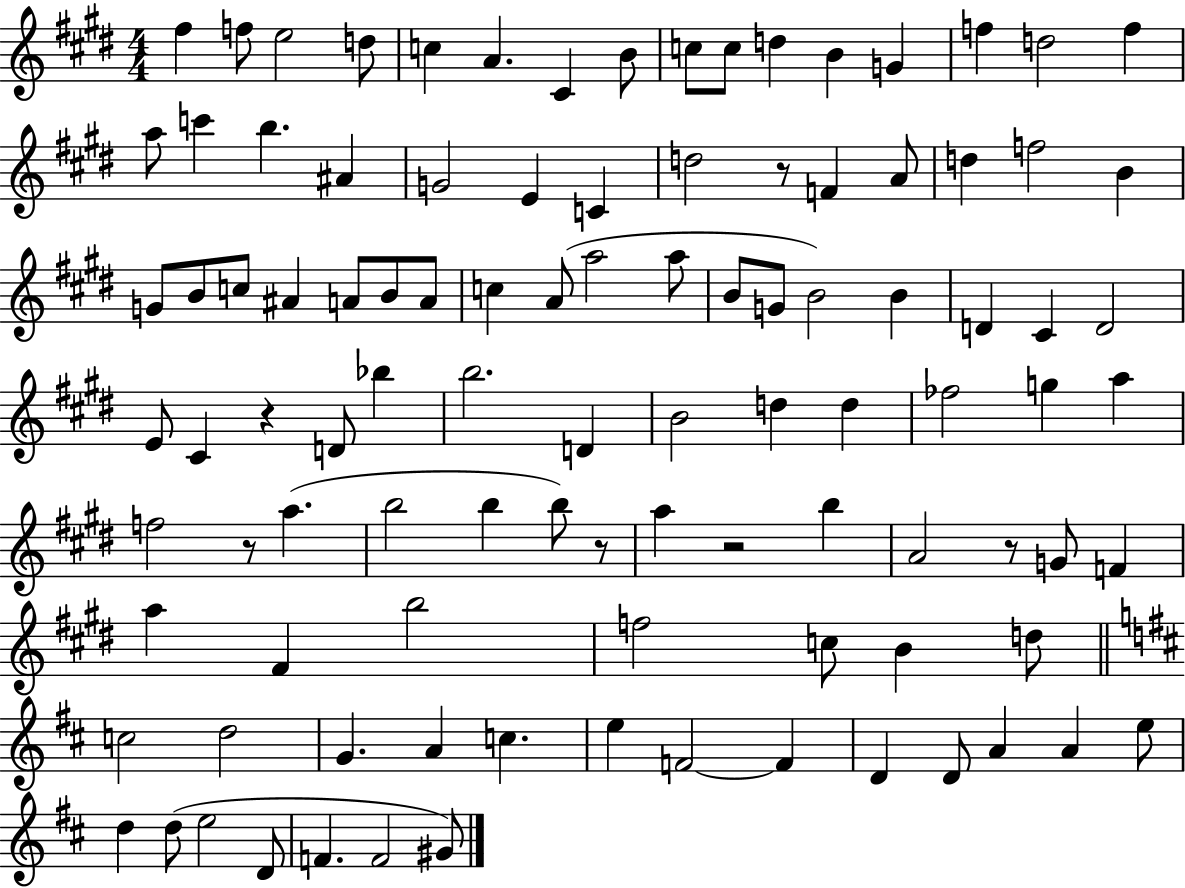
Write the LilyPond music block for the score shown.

{
  \clef treble
  \numericTimeSignature
  \time 4/4
  \key e \major
  fis''4 f''8 e''2 d''8 | c''4 a'4. cis'4 b'8 | c''8 c''8 d''4 b'4 g'4 | f''4 d''2 f''4 | \break a''8 c'''4 b''4. ais'4 | g'2 e'4 c'4 | d''2 r8 f'4 a'8 | d''4 f''2 b'4 | \break g'8 b'8 c''8 ais'4 a'8 b'8 a'8 | c''4 a'8( a''2 a''8 | b'8 g'8 b'2) b'4 | d'4 cis'4 d'2 | \break e'8 cis'4 r4 d'8 bes''4 | b''2. d'4 | b'2 d''4 d''4 | fes''2 g''4 a''4 | \break f''2 r8 a''4.( | b''2 b''4 b''8) r8 | a''4 r2 b''4 | a'2 r8 g'8 f'4 | \break a''4 fis'4 b''2 | f''2 c''8 b'4 d''8 | \bar "||" \break \key b \minor c''2 d''2 | g'4. a'4 c''4. | e''4 f'2~ f'4 | d'4 d'8 a'4 a'4 e''8 | \break d''4 d''8( e''2 d'8 | f'4. f'2 gis'8) | \bar "|."
}